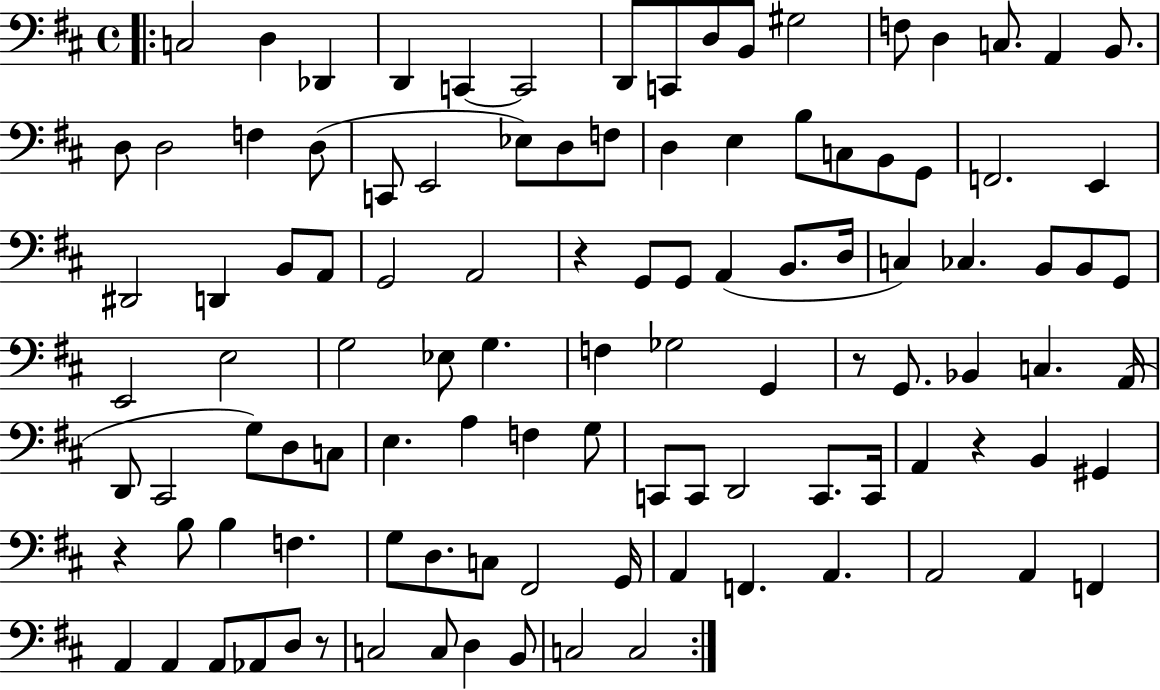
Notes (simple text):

C3/h D3/q Db2/q D2/q C2/q C2/h D2/e C2/e D3/e B2/e G#3/h F3/e D3/q C3/e. A2/q B2/e. D3/e D3/h F3/q D3/e C2/e E2/h Eb3/e D3/e F3/e D3/q E3/q B3/e C3/e B2/e G2/e F2/h. E2/q D#2/h D2/q B2/e A2/e G2/h A2/h R/q G2/e G2/e A2/q B2/e. D3/s C3/q Cb3/q. B2/e B2/e G2/e E2/h E3/h G3/h Eb3/e G3/q. F3/q Gb3/h G2/q R/e G2/e. Bb2/q C3/q. A2/s D2/e C#2/h G3/e D3/e C3/e E3/q. A3/q F3/q G3/e C2/e C2/e D2/h C2/e. C2/s A2/q R/q B2/q G#2/q R/q B3/e B3/q F3/q. G3/e D3/e. C3/e F#2/h G2/s A2/q F2/q. A2/q. A2/h A2/q F2/q A2/q A2/q A2/e Ab2/e D3/e R/e C3/h C3/e D3/q B2/e C3/h C3/h